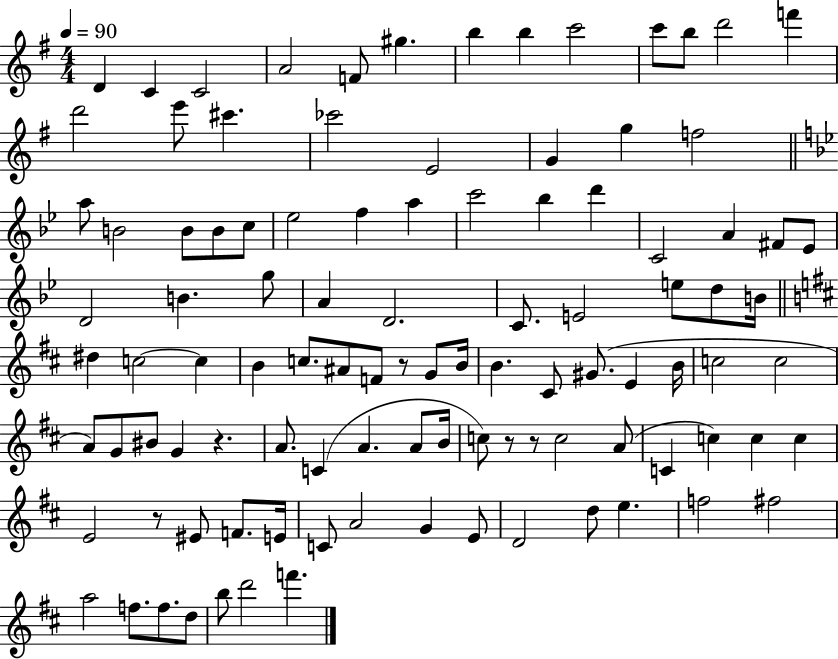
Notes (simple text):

D4/q C4/q C4/h A4/h F4/e G#5/q. B5/q B5/q C6/h C6/e B5/e D6/h F6/q D6/h E6/e C#6/q. Cb6/h E4/h G4/q G5/q F5/h A5/e B4/h B4/e B4/e C5/e Eb5/h F5/q A5/q C6/h Bb5/q D6/q C4/h A4/q F#4/e Eb4/e D4/h B4/q. G5/e A4/q D4/h. C4/e. E4/h E5/e D5/e B4/s D#5/q C5/h C5/q B4/q C5/e. A#4/e F4/e R/e G4/e B4/s B4/q. C#4/e G#4/e. E4/q B4/s C5/h C5/h A4/e G4/e B#4/e G4/q R/q. A4/e. C4/q A4/q. A4/e B4/s C5/e R/e R/e C5/h A4/e C4/q C5/q C5/q C5/q E4/h R/e E#4/e F4/e. E4/s C4/e A4/h G4/q E4/e D4/h D5/e E5/q. F5/h F#5/h A5/h F5/e. F5/e. D5/e B5/e D6/h F6/q.